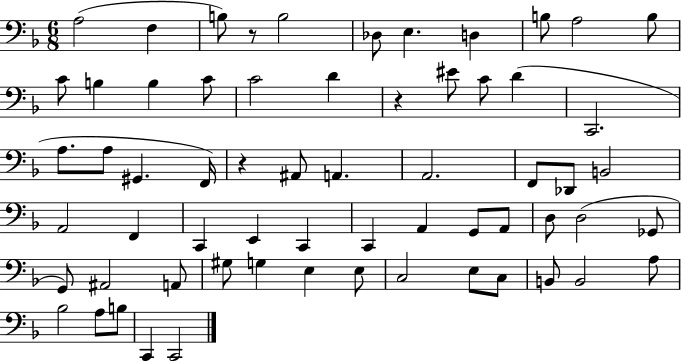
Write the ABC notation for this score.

X:1
T:
M:6/8
L:1/8
K:F clef=bass
(A,4 F,2 | =B,) z =B,4 | _D, E,3 =D,2 | =B, A,4 =B, |
C =B,2 =B,2 C | C4 D2 | z2 ^E C (D2 | C,,6 |
A,3/2 A, ^G,,3 F,,/2) | z2 ^A,, =A,,3 | A,,6 | F,, _D,, =B,,4 |
A,,4 F,,2 | C,,2 E,,2 C,,2 | C,,2 A,,2 G,, A,, | D, (D,4 _G,, |
G,,) ^A,,4 =A,, | ^G, =G,2 E,2 E, | C,4 E, C, | =B,, =B,,4 A, |
B,4 A, =B, | C,,2 C,,4 |]